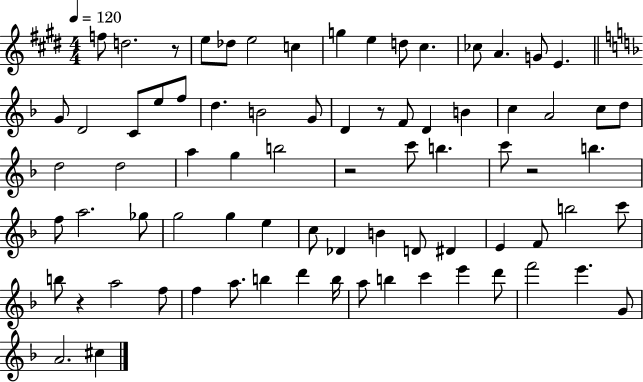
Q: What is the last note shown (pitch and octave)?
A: C#5